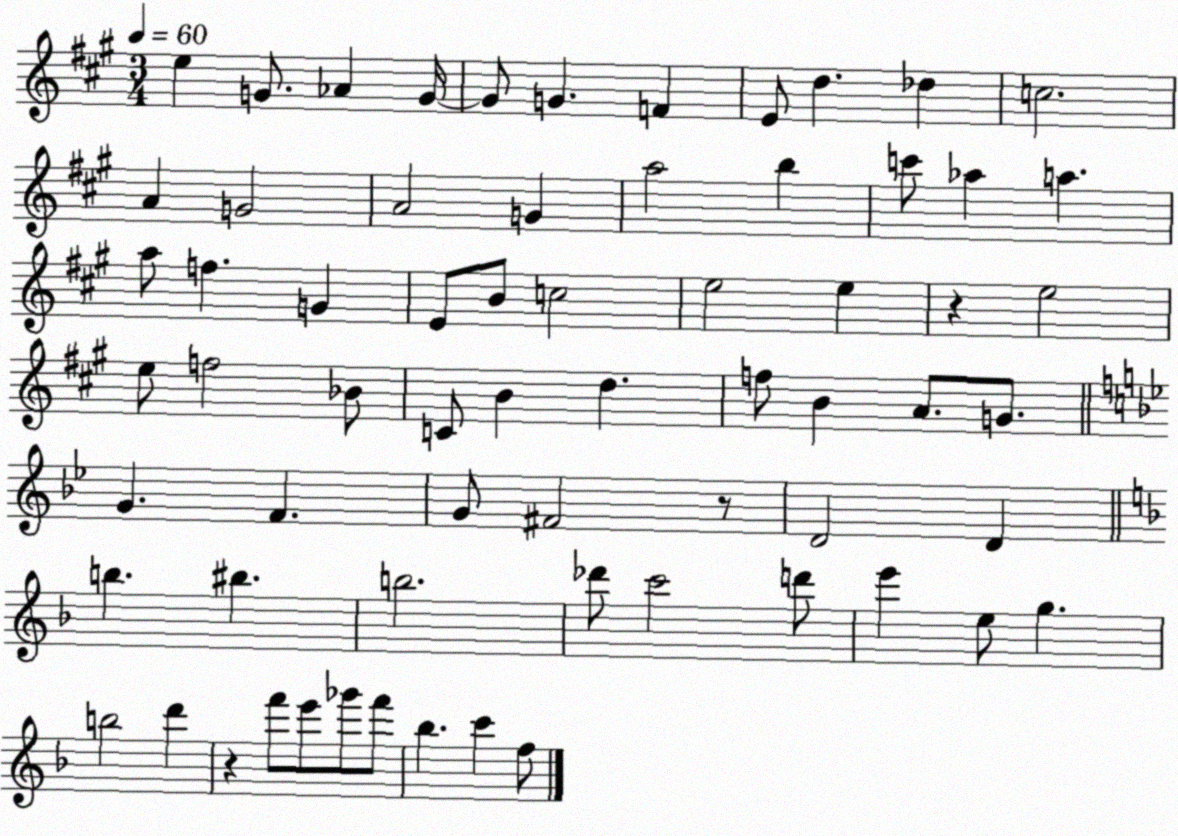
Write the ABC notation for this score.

X:1
T:
M:3/4
L:1/8
Q:1/4=60
K:A
e2 =G3/2 _A2 =G/2- | =G =G3 =F2 | E d3 _d2 | =c6 |
A2 =G4 | A4 =G2 | a4 b2 | =c' _a2 =a3 |
a =f3 =G2 | E B =c4 | e4 e2 | z2 e4 |
e =f4 _B | =C B2 d3 | =f B2 A3/2 =G3/2 ||
K:Gm
G3 F3 | G ^F4 z | D4 D2 ||
K:F
=b3 ^b3 | =b6 | _d' c'4 =d' | e'2 e g3 |
=b4 d'2 | z2 f' e' _g' f' | b3 c'2 f |]